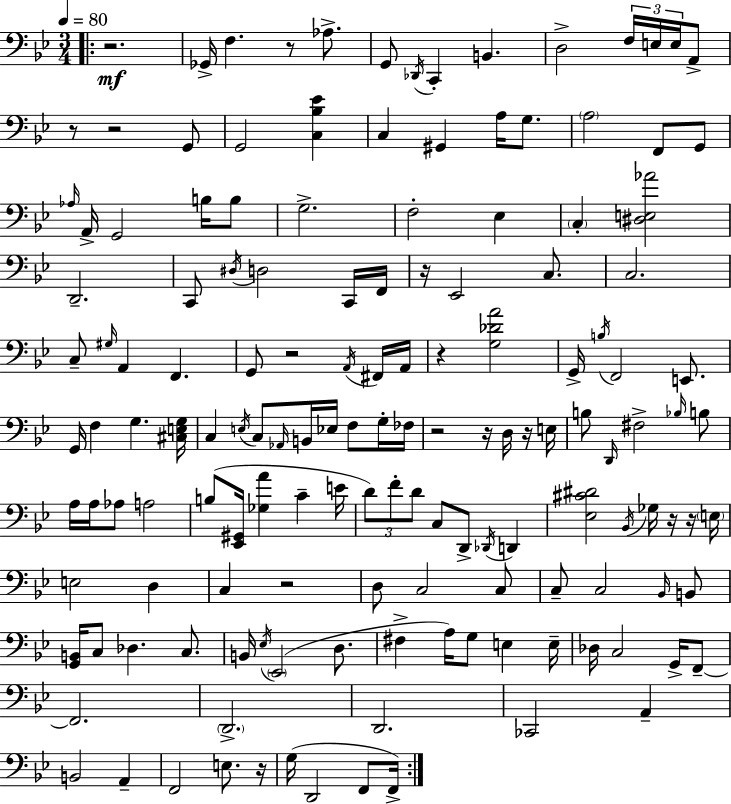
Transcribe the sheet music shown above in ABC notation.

X:1
T:
M:3/4
L:1/8
Q:1/4=80
K:Gm clef=bass
|: !mf!z6 | !accent!_G,,/2 F,3 z !accent!_A,3/2 | G,, {/_D,,/2} .C,,2 =B,,3 | !accent!D,4 (3F,/2 =E,/2 =E,/2 !accent!A,, |
z z4 G,, | G,,4 [C,B,E]2 | C,2 ^G,,2 A,/2 =G,3/2 | A,4 F,, G,, |
{_A,/2} !accent!=A,,/2 G,,4 =B,/2 =B, | !accent!G,6 | .F,4 E,2 | .C,2 [^D,=E,_A]4 |
!tenuto!D,,6 | C,, {/^D,/2} =D,4 C,,/2 F,,/2 | z/2 E,,4 C,3/2 | C,6 |
!tenuto!C, {^G,/2} A,,2 F,,3 | G,, z4 {/A,,/2} ^F,,/2 A,,/2 | z2 [G,_DA]4 | !accent!G,,/2 {/=B,/2} F,,4 =E,,3/2 |
G,,/2 F,2 G,3 [^C,=E,G,]/2 | C,2 {/=E,/2} C, {_A,,/2} =B,,/2 _E,/2 F, .G,/2 _F,/2 | z4 z/2 D,/2 z/2 =E,/2 | =B, {D,,/2} !accent!^F,4 {_B,/2} =B, |
A,/2 A,/2 _A, =A,4 | (=B, [E,,^G,,]/2 [_G,A]2 !tenuto!C2 =E/2 | (3D) .F D C, !accent!D,, {/_D,,/2} =D,,2 | [E,^C^D]4 {/B,,/2} _G,/2 z/2 z/2 =E,/2 |
=E,4 D,2 | C,2 z4 | D, C,4 C, | !tenuto!C, C,4 {B,,/2} =B,, |
[G,,=B,,]/2 C, _D,3 C,3/2 | =B,,/2 {/E,/2} (E,,4 D,3/2 | !accent!^F,2 A,/2) G, =E,2 !tenuto!=E,/2 | _D,/2 C,4 !accent!G,,/2 !tenuto!F,,- |
F,,6 | !accent!D,,6 | D,,6 | _C,,4 !tenuto!A,,2 |
=B,,4 !tenuto!A,,2 | F,,4 =E,3/2 z/2 | (G,/2 D,,4 F,, !accent!F,,/2) :|